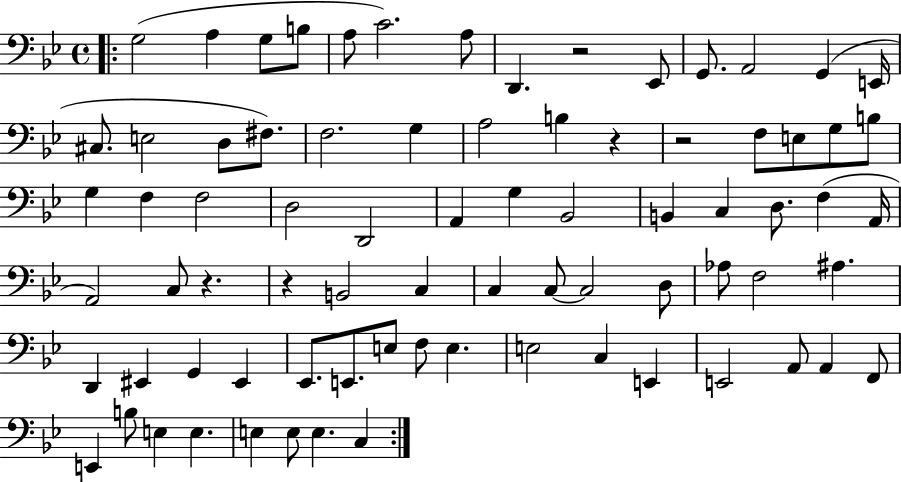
G3/h A3/q G3/e B3/e A3/e C4/h. A3/e D2/q. R/h Eb2/e G2/e. A2/h G2/q E2/s C#3/e. E3/h D3/e F#3/e. F3/h. G3/q A3/h B3/q R/q R/h F3/e E3/e G3/e B3/e G3/q F3/q F3/h D3/h D2/h A2/q G3/q Bb2/h B2/q C3/q D3/e. F3/q A2/s A2/h C3/e R/q. R/q B2/h C3/q C3/q C3/e C3/h D3/e Ab3/e F3/h A#3/q. D2/q E#2/q G2/q E#2/q Eb2/e. E2/e. E3/e F3/e E3/q. E3/h C3/q E2/q E2/h A2/e A2/q F2/e E2/q B3/e E3/q E3/q. E3/q E3/e E3/q. C3/q